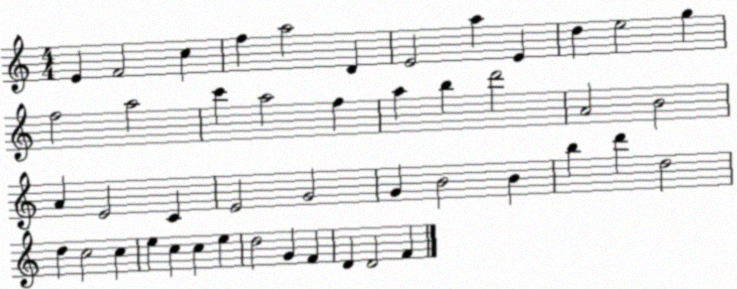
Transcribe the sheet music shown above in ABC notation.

X:1
T:
M:4/4
L:1/8
K:C
E2 F4 c2 | f2 a4 D2 | E4 a2 E2 | d2 e4 g2 |
f4 a4 | c'2 a4 f2 | a2 b2 d'4 | A4 B4 |
A2 E4 C2 | E4 G4 | G2 B4 B2 | b2 d'2 d4 |
d2 c4 c2 | e2 c2 c2 e2 | d4 G2 F2 | D2 D4 F2 |]